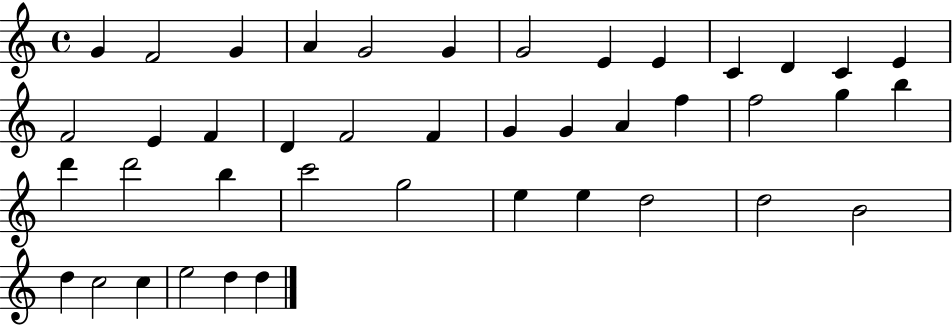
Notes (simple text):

G4/q F4/h G4/q A4/q G4/h G4/q G4/h E4/q E4/q C4/q D4/q C4/q E4/q F4/h E4/q F4/q D4/q F4/h F4/q G4/q G4/q A4/q F5/q F5/h G5/q B5/q D6/q D6/h B5/q C6/h G5/h E5/q E5/q D5/h D5/h B4/h D5/q C5/h C5/q E5/h D5/q D5/q